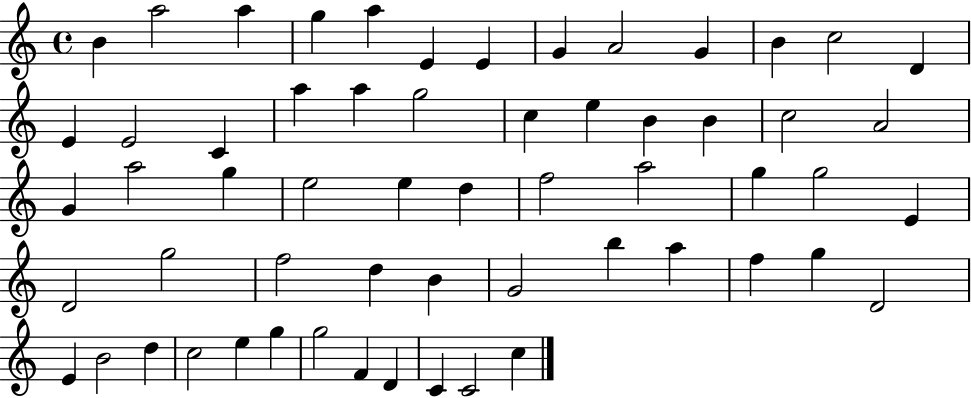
B4/q A5/h A5/q G5/q A5/q E4/q E4/q G4/q A4/h G4/q B4/q C5/h D4/q E4/q E4/h C4/q A5/q A5/q G5/h C5/q E5/q B4/q B4/q C5/h A4/h G4/q A5/h G5/q E5/h E5/q D5/q F5/h A5/h G5/q G5/h E4/q D4/h G5/h F5/h D5/q B4/q G4/h B5/q A5/q F5/q G5/q D4/h E4/q B4/h D5/q C5/h E5/q G5/q G5/h F4/q D4/q C4/q C4/h C5/q